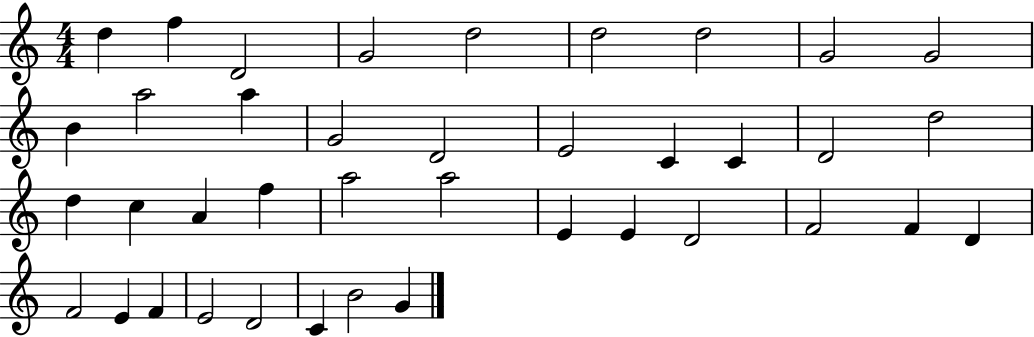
D5/q F5/q D4/h G4/h D5/h D5/h D5/h G4/h G4/h B4/q A5/h A5/q G4/h D4/h E4/h C4/q C4/q D4/h D5/h D5/q C5/q A4/q F5/q A5/h A5/h E4/q E4/q D4/h F4/h F4/q D4/q F4/h E4/q F4/q E4/h D4/h C4/q B4/h G4/q